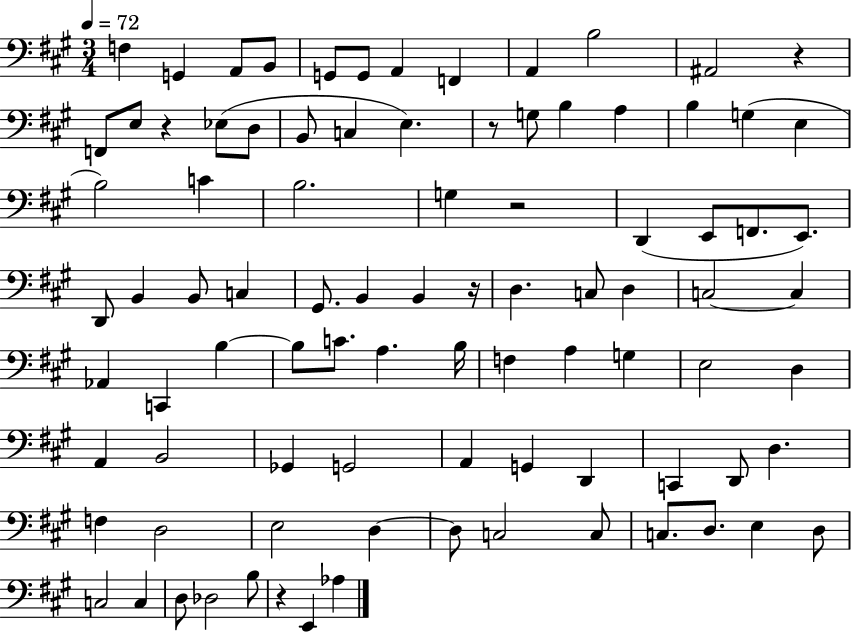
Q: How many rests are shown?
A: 6